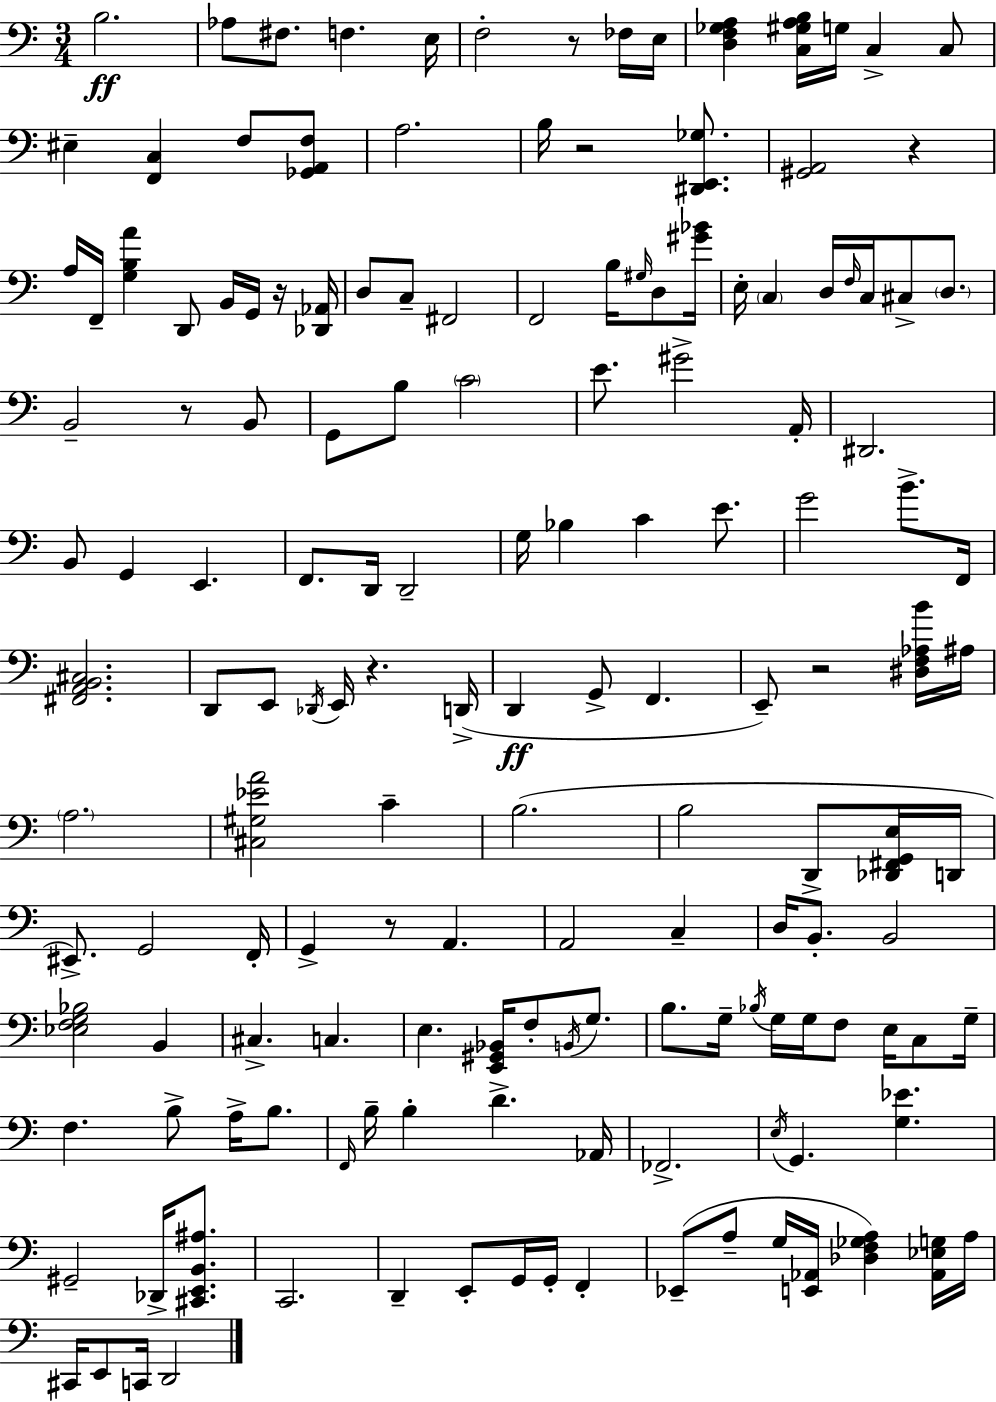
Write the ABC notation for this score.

X:1
T:
M:3/4
L:1/8
K:Am clef=bass
!ff!B,6 | _A, ^F,3/2 =F,3 E,/2 | .F,4 z _F,/2 E,/2 | [D,F,_G,A,]2 [C,^G,A,B,]/2 =G,/2 !accent!C,2 C, |
!tenuto!^E,2 [F,,C,]2 F, [_G,,A,,F,] | A,6 | B,/2 z4 [^D,,E,,_G,]3/2 | [^G,,A,,]4 z2 |
A,/2 !tenuto!F,,/2 [G,B,A]2 D,, B,,/2 G,,/2 z/2 [_D,,_A,,]/2 | D, !tenuto!C, ^F,,4 | F,,4 B,/2 {^G,/2} D, [^G_B]/2 | .E,/2 C,2 D,/2 {F,/2} C,/2 !accent!^C, D,3/2 |
!tenuto!B,,4 z B,, | G,, B, C4 | E3/2 !accent!^G4 .A,,/2 | ^D,,6 |
B,, G,,2 E,,3 | F,,3/2 D,,/2 !tenuto!D,,4 | G,/2 _B,2 C2 E3/2 | G4 !accent!B3/2 F,,/2 |
[^F,,A,,B,,^C,]6 | D,, E,, {/_D,,/2} E,,/2 z3 (!accent!=D,,/2 | !ff!D,,2 !accent!G,, F,,3 | !tenuto!E,,) z4 [^D,F,_A,B]/2 ^A,/2 |
A,6 | [^C,^G,_EA]4 !tenuto!=C2 | (B,6 | B,4 !accent!D,, [_D,,^F,,G,,E,]/2 =D,,/2 |
!accent!^E,,3/2) G,,4 .F,,/2 | !accent!G,,2 z A,,3 | A,,4 !tenuto!C,2 | D,/2 .B,,3/2 B,,4 |
[_E,F,G,_B,]4 =B,,2 | !accent!^C,3 =C,3 | E,3 [E,,^G,,_B,,]/2 .F, {/=B,,/2} =G,3/2 | B,3/2 !tenuto!G,/2 {/_B,/2} G,/2 G,/2 F, E,/2 C, !tenuto!G,/2 |
F,3 !accent!B, !accent!A,/2 B,3/2 | {F,,/2} !tenuto!B,/2 .B,2 !accent!D3 _A,,/2 | !accent!_F,,6 | {/E,/2} G,,3 [G,_E]3 |
!tenuto!^G,,4 !accent!_D,,/2 [^C,,E,,B,,^A,]3/2 | C,,6 | !tenuto!D,,2 .E,, G,,/2 .G,,/2 .F,,2 | (!tenuto!_E,, !tenuto!A, G,/2 [=E,,_A,,]/2 [_D,F,_G,=A,]2) [_A,,_E,=G,]/2 =A,/2 |
^C,,/2 E,, =C,,/2 D,,4 |]